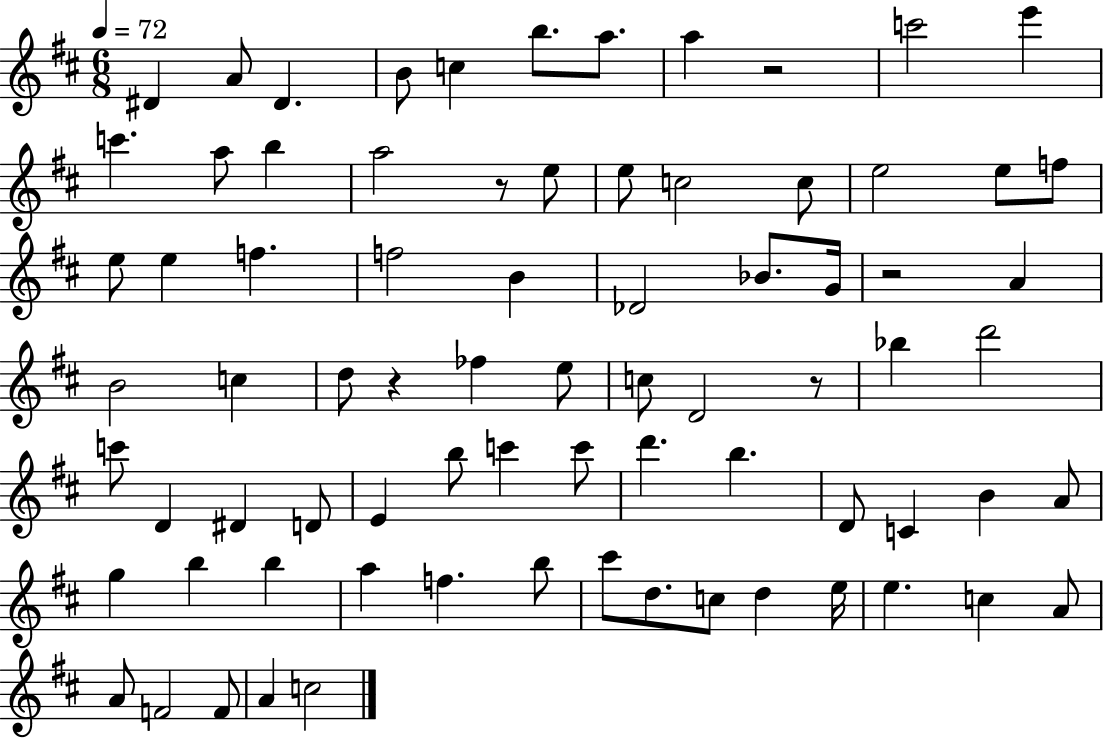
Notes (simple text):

D#4/q A4/e D#4/q. B4/e C5/q B5/e. A5/e. A5/q R/h C6/h E6/q C6/q. A5/e B5/q A5/h R/e E5/e E5/e C5/h C5/e E5/h E5/e F5/e E5/e E5/q F5/q. F5/h B4/q Db4/h Bb4/e. G4/s R/h A4/q B4/h C5/q D5/e R/q Fb5/q E5/e C5/e D4/h R/e Bb5/q D6/h C6/e D4/q D#4/q D4/e E4/q B5/e C6/q C6/e D6/q. B5/q. D4/e C4/q B4/q A4/e G5/q B5/q B5/q A5/q F5/q. B5/e C#6/e D5/e. C5/e D5/q E5/s E5/q. C5/q A4/e A4/e F4/h F4/e A4/q C5/h